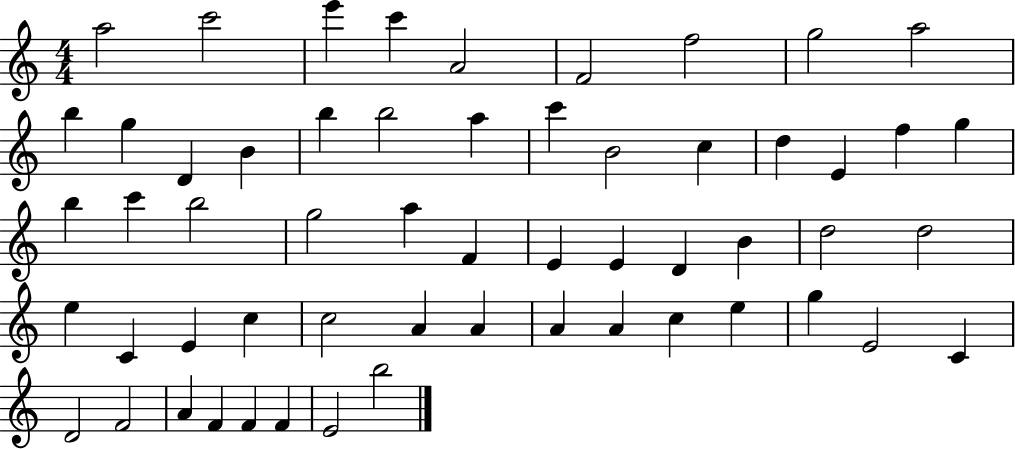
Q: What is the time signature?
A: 4/4